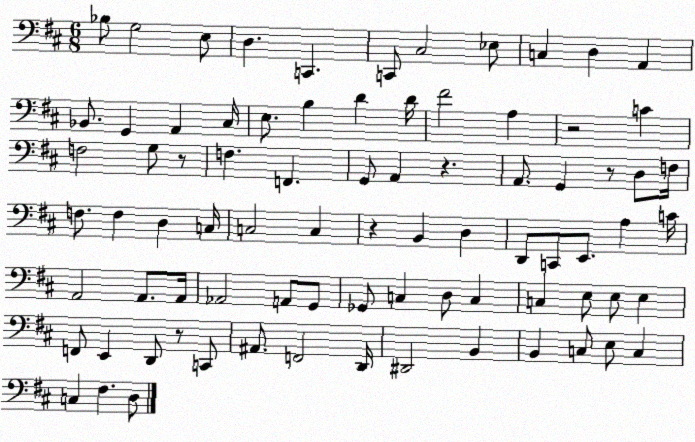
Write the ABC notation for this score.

X:1
T:
M:6/8
L:1/8
K:D clef=bass
_B, G,4 E, | D,3 =C,,3 | =C,, ^C,4 _E, | =C,2 D,2 A,,2 |
_B,,3/2 G,,2 A,,2 C,/2 | E,3/2 B,2 D2 D/2 | F4 A,2 | z4 =C2 |
=F,4 G, z | =F,3 =F,,3 | G,, A,,2 z3 | A,,3/2 G,,2 z D, =F,/2 |
=F,3/2 =F,2 D,2 =C,/2 | =C,4 =C,2 | z2 B,,2 D,2 | D,, =C,, E,,3/2 A,2 =C/2 |
A,,4 A,,3/2 A,,/2 | _A,,4 =A,, G,, | _G,, =C,2 D, =C,2 | =C,2 E, E, E,2 |
=F,, E,,2 D,, z =C,, | ^A,,3/2 =F,,4 D,,/2 | ^D,,4 B,,2 | B,,2 =C, E, =C,2 |
=C,2 F,3 D, |]